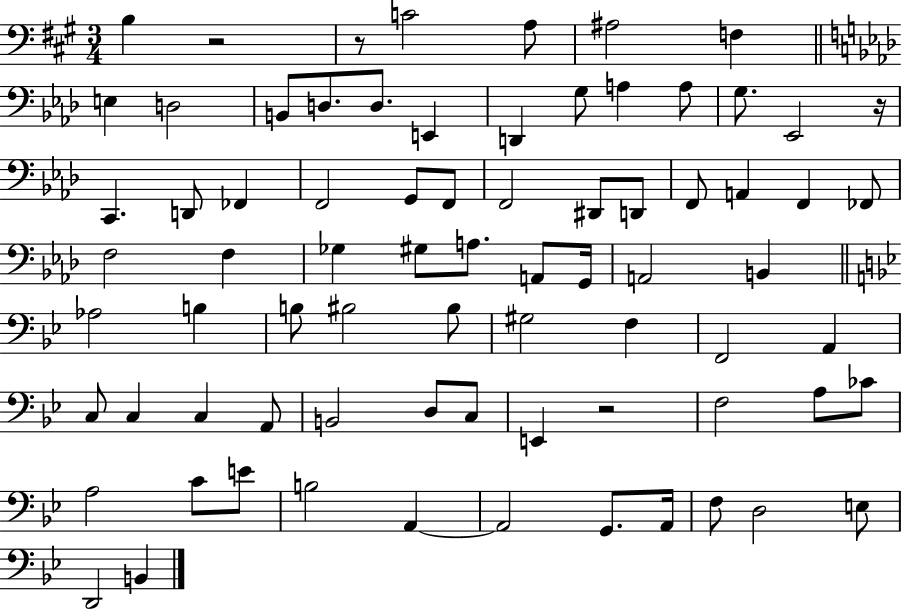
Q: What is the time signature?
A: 3/4